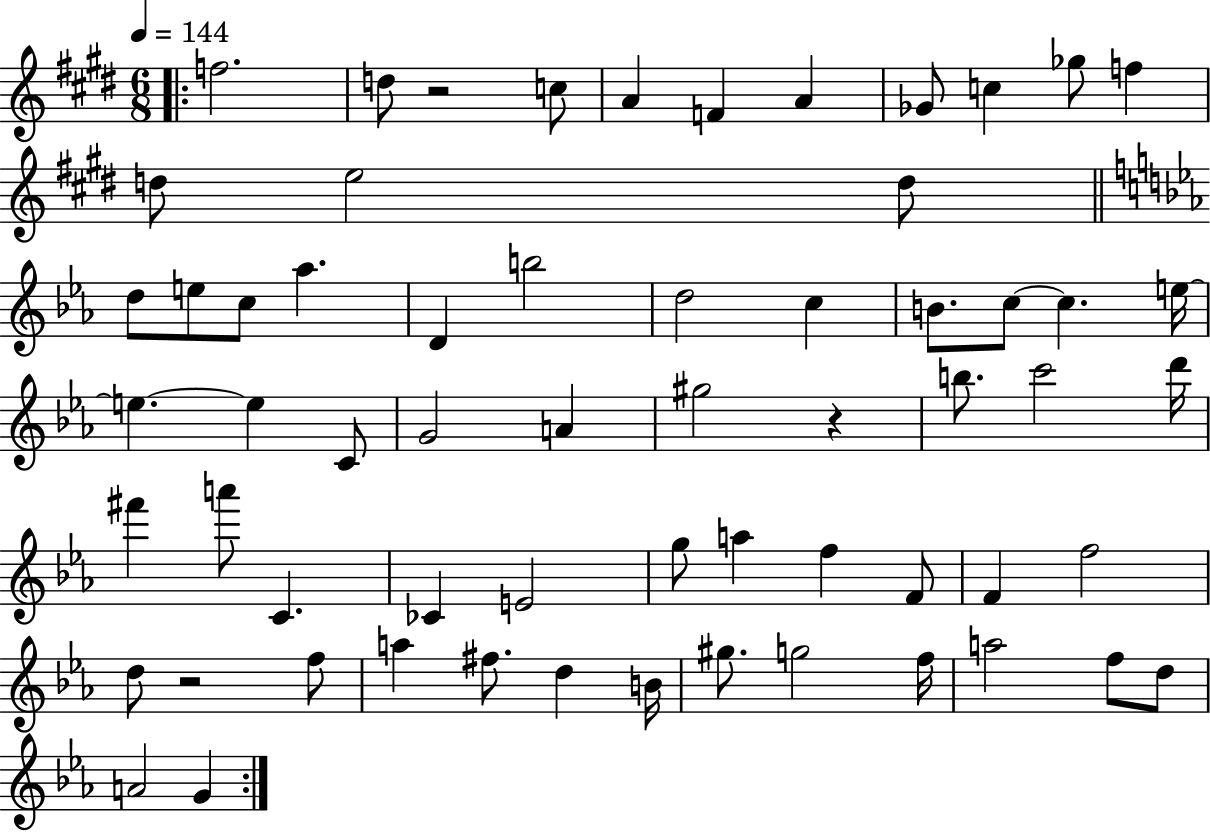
{
  \clef treble
  \numericTimeSignature
  \time 6/8
  \key e \major
  \tempo 4 = 144
  \repeat volta 2 { \bar ".|:" f''2. | d''8 r2 c''8 | a'4 f'4 a'4 | ges'8 c''4 ges''8 f''4 | \break d''8 e''2 d''8 | \bar "||" \break \key ees \major d''8 e''8 c''8 aes''4. | d'4 b''2 | d''2 c''4 | b'8. c''8~ c''4. e''16~ | \break e''4.~ e''4 c'8 | g'2 a'4 | gis''2 r4 | b''8. c'''2 d'''16 | \break fis'''4 a'''8 c'4. | ces'4 e'2 | g''8 a''4 f''4 f'8 | f'4 f''2 | \break d''8 r2 f''8 | a''4 fis''8. d''4 b'16 | gis''8. g''2 f''16 | a''2 f''8 d''8 | \break a'2 g'4 | }
}